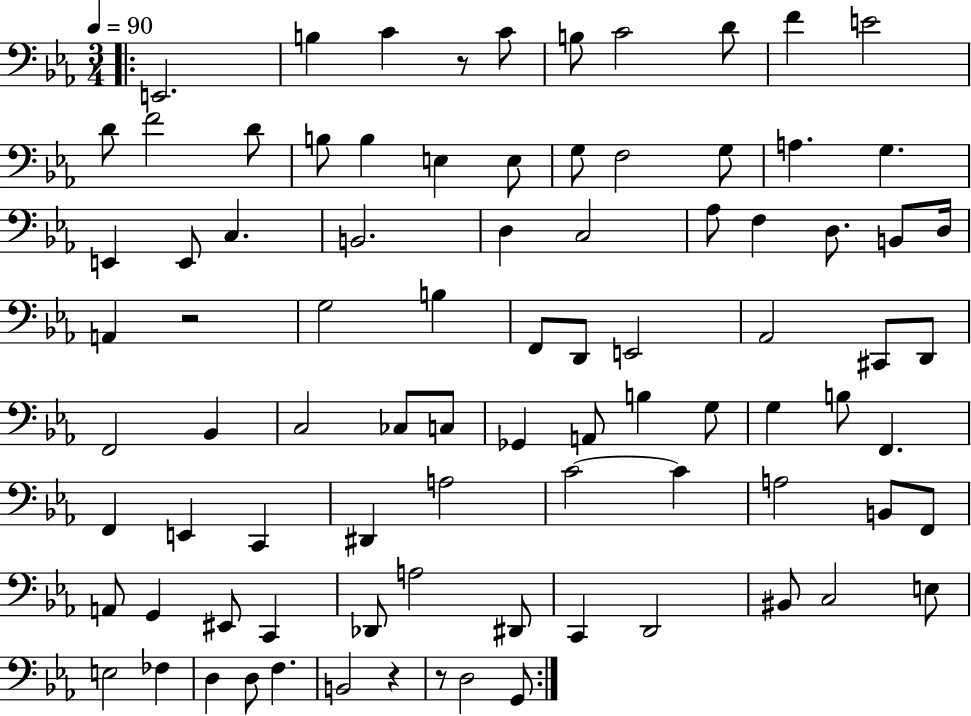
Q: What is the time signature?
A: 3/4